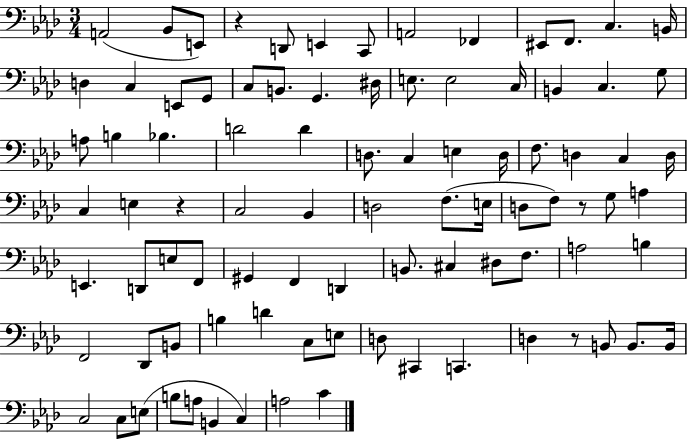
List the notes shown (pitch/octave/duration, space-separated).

A2/h Bb2/e E2/e R/q D2/e E2/q C2/e A2/h Fb2/q E#2/e F2/e. C3/q. B2/s D3/q C3/q E2/e G2/e C3/e B2/e. G2/q. D#3/s E3/e. E3/h C3/s B2/q C3/q. G3/e A3/e B3/q Bb3/q. D4/h D4/q D3/e. C3/q E3/q D3/s F3/e. D3/q C3/q D3/s C3/q E3/q R/q C3/h Bb2/q D3/h F3/e. E3/s D3/e F3/e R/e G3/e A3/q E2/q. D2/e E3/e F2/e G#2/q F2/q D2/q B2/e. C#3/q D#3/e F3/e. A3/h B3/q F2/h Db2/e B2/e B3/q D4/q C3/e E3/e D3/e C#2/q C2/q. D3/q R/e B2/e B2/e. B2/s C3/h C3/e E3/e B3/e A3/e B2/q C3/q A3/h C4/q